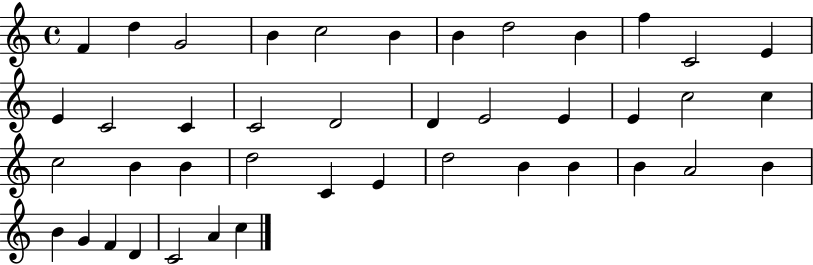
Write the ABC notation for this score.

X:1
T:
M:C
L:1/8
K:C
F2 d2 G4 | B2 c4 B2 | B2 d4 B2 | f2 C4 E2 |
E2 C4 C2 | C4 D4 | D2 E4 E2 | E2 c4 c2 |
c4 B2 B2 | d4 C2 E2 | d4 B2 B2 | B2 A4 B2 |
B2 G2 F2 D2 | C4 A2 c2 |]